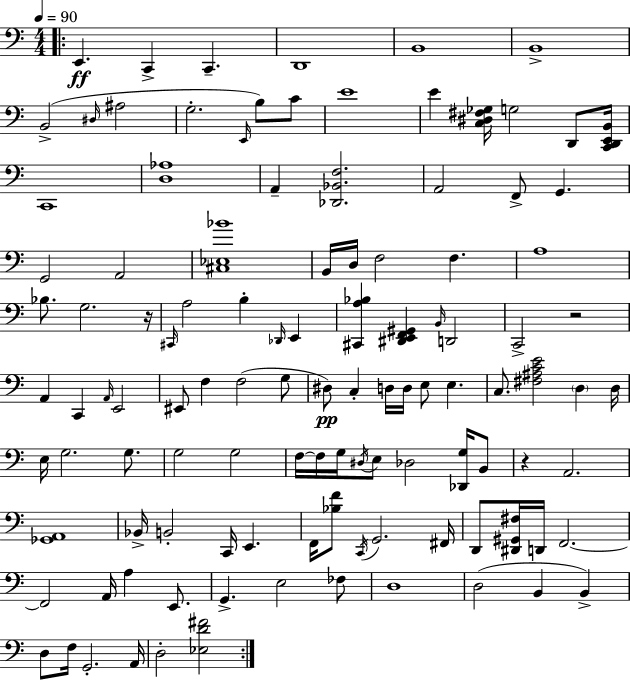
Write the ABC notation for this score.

X:1
T:
M:4/4
L:1/8
Q:1/4=90
K:C clef=bass
|: !ff!E,,3 !accent!C,,2 !tenuto!C,,3 | D,,8 | B,,8 | !accent!B,,8 |
(!accent!B,,4 {^D,/2} ^A,4 | .G,6 {E,,/2} B,) C | E8 | E2 [C,^D,^F,_G,]/2 =G,4 =D,, [C,,=D,,E,,B,,]/2 |
C,,8 | [D,_A,]8 | !tenuto!A,,2 [_D,,_B,,F,]6 | A,,4 !accent!F,, G,,3 |
G,,4 A,,4 | [^C,_E,_B]8 | B,,/2 D,/2 F,4 F,3 | A,8 |
_B,3/2 G,6 z/2 | {^C,,/2} A,4 .B,2 {_D,,/2} E,,2 | [^C,,A,_B,]2 [^D,,E,,F,,^G,,]2 {=B,,/2} =D,,4 | !accent!C,,4 z4 |
A,,2 C,,2 {A,,/2} E,,4 | ^E,, F,2 (F,4 G, | !pp!^D,) .C,2 =D,/2 =D,/2 E, E,3 | C,3/2 [^F,^A,CE]4 D,2 D,/2 |
E,/2 G,6 G,3/2 | G,4 G,4 | F,/2- F,/2 G,/2 {/^D,/2} E, _D,4 [_D,,G,]/2 B,, | z2 A,,6 |
[_G,,A,,]8 | !accent!_B,,/2 .=B,,4 C,,/2 E,,3 | F,,/2 [_B,F] {/C,,/2} G,,6 ^F,,/2 | D,, [^D,,^G,,^F,]/2 =D,,/2 =F,,6- |
F,,4 A,,/2 A,2 E,,3/2 | !accent!G,,3 E,4 _F, | D,8 | (D,4 B,,2 !accent!B,,2) |
D, F,/2 .G,,6 A,,/2 | .D,4 [_E,D^F]4 :|